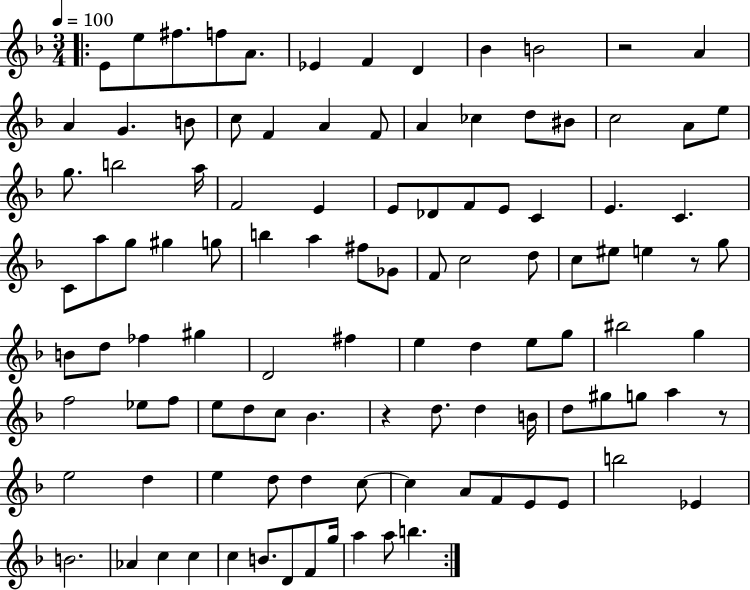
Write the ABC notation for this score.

X:1
T:
M:3/4
L:1/8
Q:1/4=100
K:F
|: E e ^f3/2 =f A3/2 | _E2 F2 D2 | B2 =B4 | z4 A2 |
A2 G3 =B | c F2 A2 F | A2 _c2 d ^B | c4 A e |
g3/2 =b4 a/2 | F4 E2 | E _D F E C2 | E3 C3 |
C a g ^g2 =g | =b2 a2 ^f _G | F c4 d | c ^e =e2 z g |
=B d _f2 ^g2 | D4 ^f2 | e2 d2 e g | ^b4 g2 |
f4 _e f | e d c B3 | z2 d3/2 d2 =B/2 | d ^g =g a2 z |
e4 d2 | e2 d d2 c- | c2 A F E E | =b4 _E2 |
=B6 | _A2 c2 c2 | c2 =B3/2 D F g/2 | a2 a =b3 :|